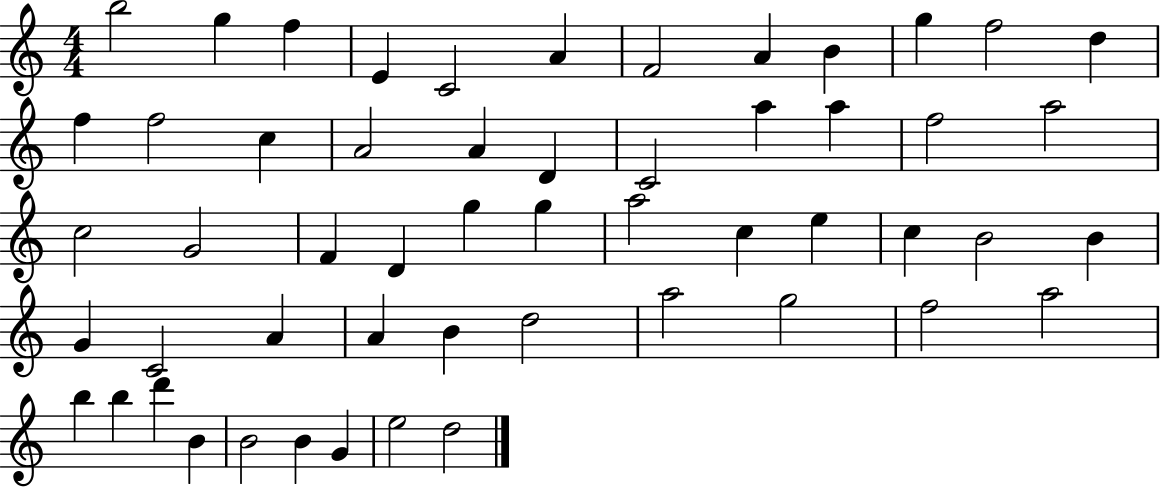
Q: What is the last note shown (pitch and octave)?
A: D5